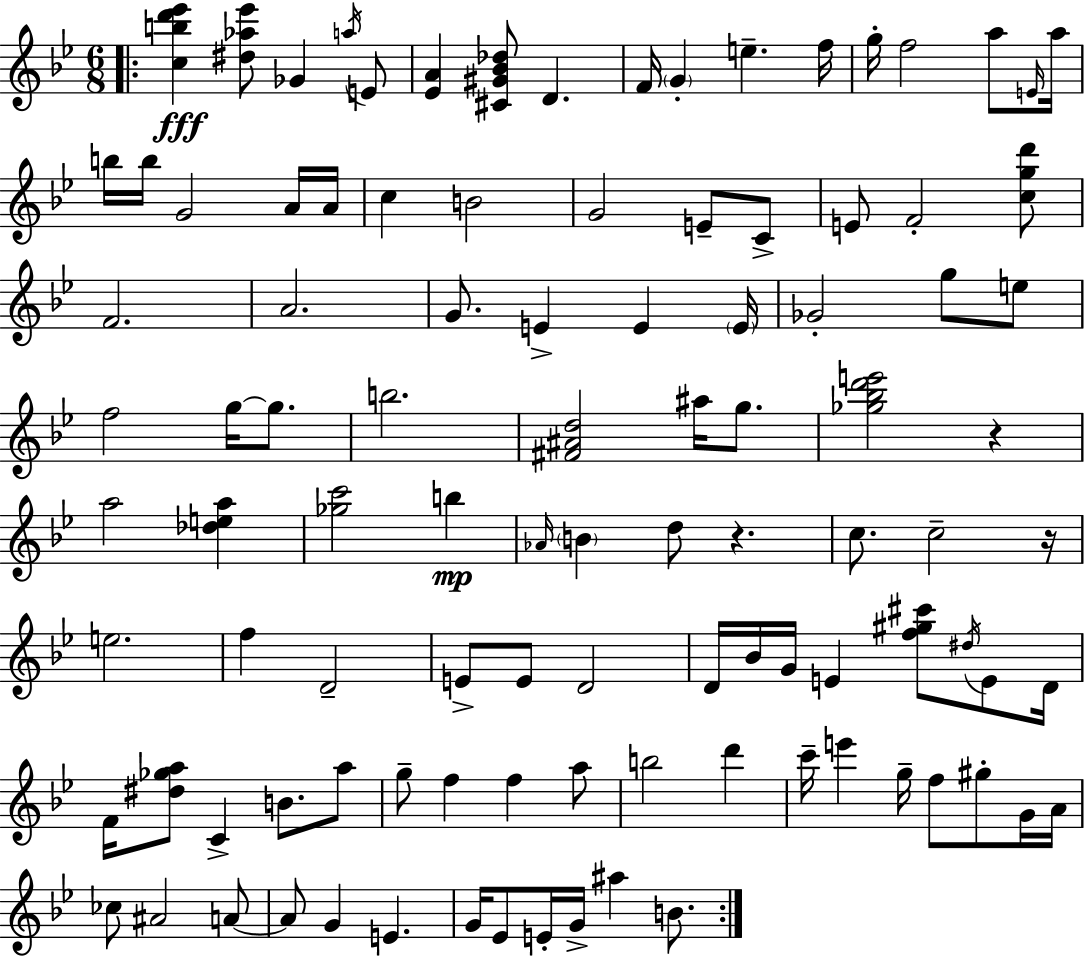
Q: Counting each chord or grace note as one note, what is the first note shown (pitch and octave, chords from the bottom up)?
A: [C5,B5,D6,Eb6]